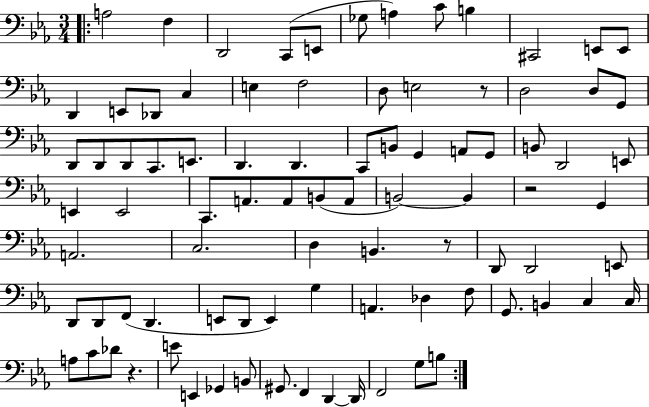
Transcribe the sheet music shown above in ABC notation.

X:1
T:
M:3/4
L:1/8
K:Eb clef=bass
|: =A,4 F,2 | D,,4 (C,, =E,, | _G, =A,2) C =B,2 | ^C,,4 =E,, =E,, |
D,,2 =E,, _D,, C,2 | =E,2 F,4 | D, =E,4 z | D,4 D, G,, |
D,, D,, D,, C,,3/2 =E,,3/2 | D,,3 D,,3 | C,, =B,, G,,2 =A,, G,, | =B,, D,,4 =E,, |
=E,,2 =E,,4 | C,,3/2 =A,,3/2 =A,, (=B,, =A,, | =B,,4-) =B,,2 | z4 G,,2 |
=A,,6 | C,6 | D,2 =B,,3 z | D,, D,,4 =E,, |
D,, D,, (F,, D,,3 | =E,, D,, =E,,2) G,2 | =A,,3 _D,2 F, | G,,3/2 =B,,2 C,2 C,/2 |
=A, C _D z3 | =E =E,,2 _G,,2 =B,, | ^G,,3/2 F,,2 D,,2- D,,/2 | F,,4 G, =B, :|